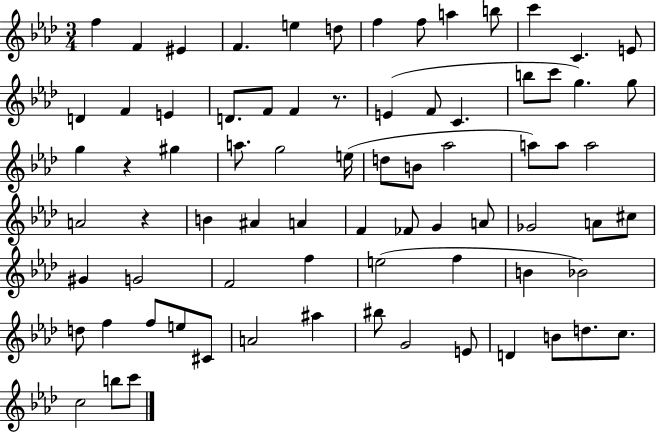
{
  \clef treble
  \numericTimeSignature
  \time 3/4
  \key aes \major
  f''4 f'4 eis'4 | f'4. e''4 d''8 | f''4 f''8 a''4 b''8 | c'''4 c'4. e'8 | \break d'4 f'4 e'4 | d'8. f'8 f'4 r8. | e'4( f'8 c'4. | b''8 c'''8 g''4.) g''8 | \break g''4 r4 gis''4 | a''8. g''2 e''16( | d''8 b'8 aes''2 | a''8) a''8 a''2 | \break a'2 r4 | b'4 ais'4 a'4 | f'4 fes'8 g'4 a'8 | ges'2 a'8 cis''8 | \break gis'4 g'2 | f'2 f''4 | e''2( f''4 | b'4 bes'2) | \break d''8 f''4 f''8 e''8 cis'8 | a'2 ais''4 | bis''8 g'2 e'8 | d'4 b'8 d''8. c''8. | \break c''2 b''8 c'''8 | \bar "|."
}